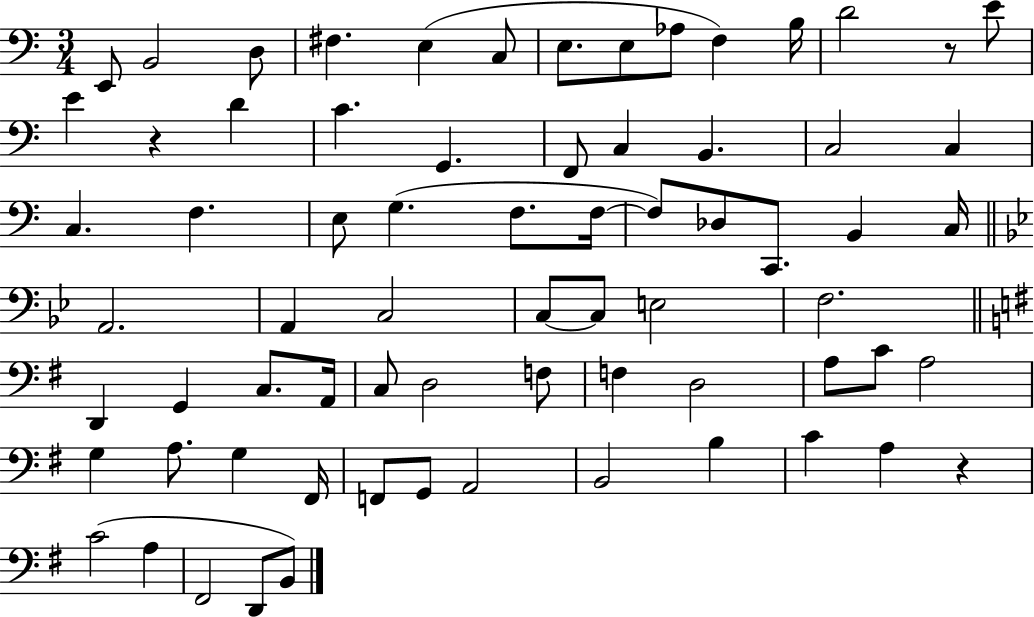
X:1
T:
M:3/4
L:1/8
K:C clef=bass
E,, B,,4 D, | ^F,3 (E,2 C, | E,3/2 E, _A, F,2) B,/2 | D4 z E |
E2 z2 D2 | C3 G,,3 | F,, C,2 B,,3 | C,4 C,2 |
C,3 F,3 | E, (G,3 F,3/2 F,/2- | F,) _D, C,,3/2 B,,2 C,/2 ||
K:Bb clef=bass
A,,6 | A,,2 C,4 | C,- C, =E,4 | F,6 ||
K:Em clef=bass
D,,2 G,,2 C,3/2 A,,/2 | C, D,4 =F, | =F,2 D,4 | A, C A,4 |
G,2 A,3/2 G,2 F,,/2 | =F,, G,, A,,4 | B,,4 B,2 | C2 A,2 z2 |
(C4 A,2 | F,,4 D,, B,,) |]